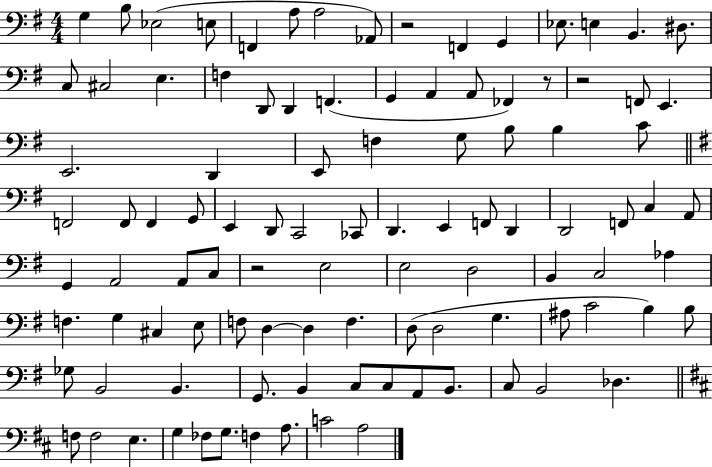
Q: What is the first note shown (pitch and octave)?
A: G3